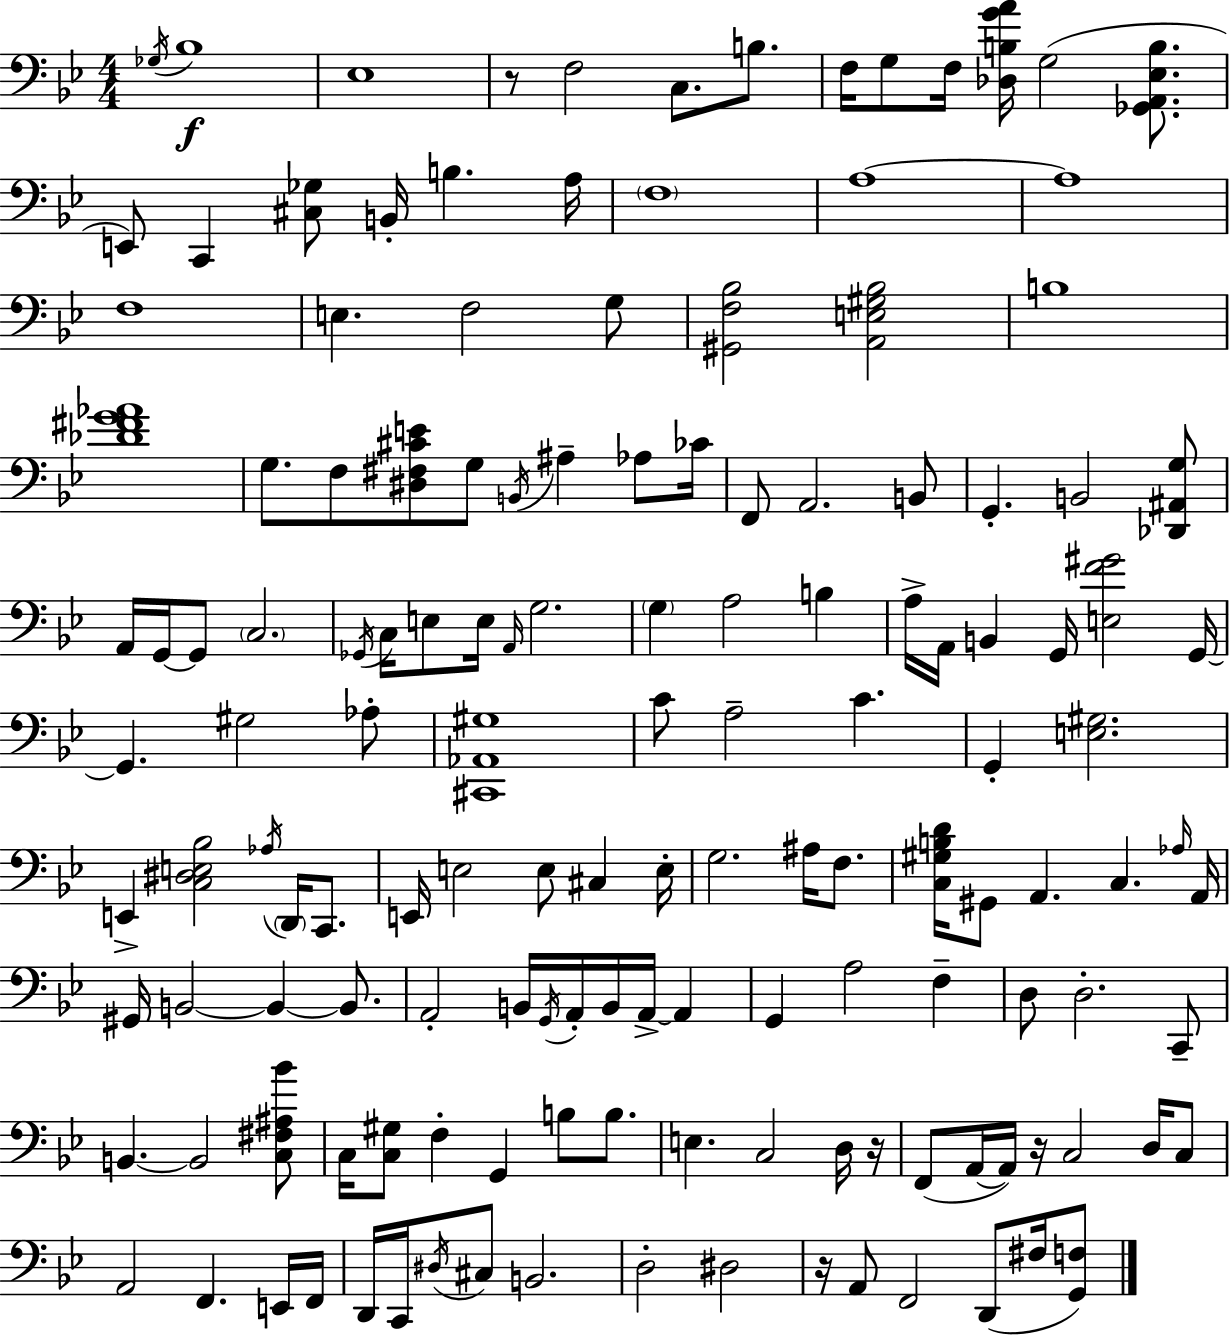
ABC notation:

X:1
T:
M:4/4
L:1/8
K:Gm clef=bass
{/_G,/2} !f!B,8 | E,8 | z F,4 C,3/2 =B,3/2 | F,/2 G, F,/2 [_D,=B,GA]/2 (G,4 [_G,,A,,E,=B,]3/2 |
=E,,) C,,2 [^C,_G,] .=B,,/2 =B,3 A,/2 | F,8 | A,8- | A,8 |
F,8 | =E,3 F,4 G, | [^G,,F,B,]4 [A,,=E,^G,B,]4 | =B,8 |
[_D^FG_A]8 | G,3/2 F, [^D,^F,^C=E] G, {/=B,,/2} !tenuto!^A,2 _A, _C/2 | F,, A,,6 =B,, | .G,,3 =B,,4 [_D,,^A,,G,] |
A,,/2 G,,/2- G,, C,6 | {/_G,,/2} C,/2 =E, =E,/2 {A,,/2} =G,6 | G,2 A,4 =B,2 | !accent!A,/2 A,,/2 =B,,2 G,,/2 [=E,F^G]4 =G,,/2- |
G,,3 ^G,4 ._A, | [^C,,_A,,^G,]8 | C !tenuto!A,4 C3 | .G,,2 [=E,^G,]6 |
!accent!=E,,2 [C,^D,=E,B,]4 {/_A,/2} =D,,/2 C,,3/2 | =E,,/2 =E,4 =E, ^C,2 .=E,/2 | G,6 ^A,/2 F,3/2 | [C,^G,=B,D]/2 ^G,, A,,3 C,3 {_A,/2} =A,,/2 |
^G,,/2 =B,,4- =B,,2- =B,,3/2 | .A,,4 =B,,/2 {/G,,/2} .A,,/2 =B,,/2 !accent!A,,/2- A,,2 | G,,2 A,4 !tenuto!F,2 | D, .D,6 !tenuto!C,, |
=B,,3- =B,,4 [C,^F,^A,_B] | C,/2 [C,^G,] .F,2 =G,,2 =B, =B,3/2 | =E,3 C,4 D,/2 z/2 | (F,, A,,/2- A,,/2) z/2 C,4 D,/2 C, |
A,,4 F,,3 =E,,/2 F,,/2 | D,,/2 C,,/2 {/^D,/2} ^C, =B,,6 | .D,4 ^D,4 | z/2 A,, F,,4 (D,, ^F,/2 [G,,=F,]) |]